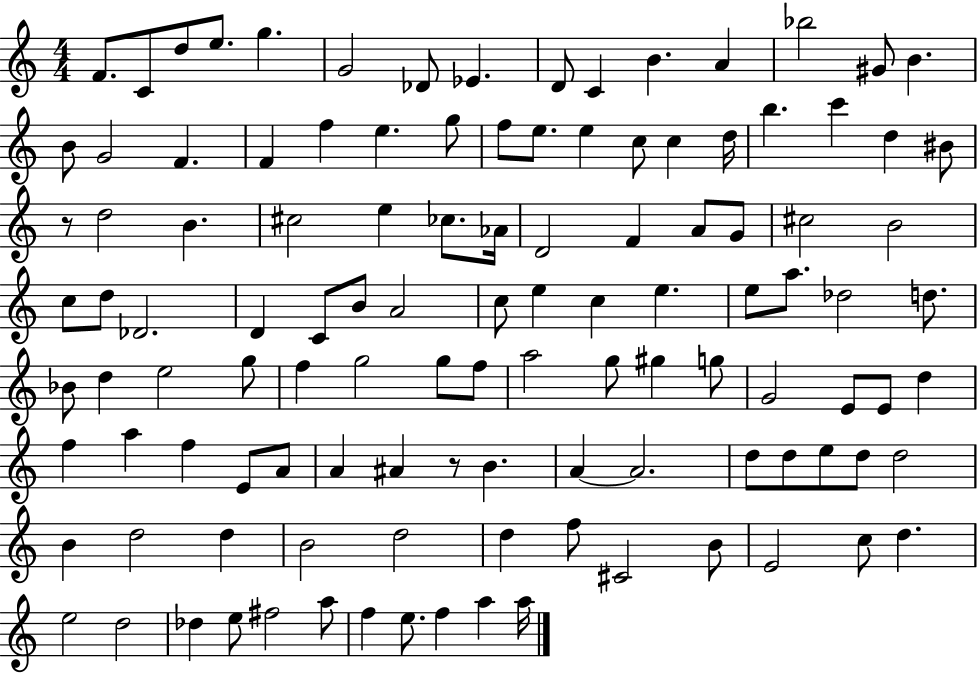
F4/e. C4/e D5/e E5/e. G5/q. G4/h Db4/e Eb4/q. D4/e C4/q B4/q. A4/q Bb5/h G#4/e B4/q. B4/e G4/h F4/q. F4/q F5/q E5/q. G5/e F5/e E5/e. E5/q C5/e C5/q D5/s B5/q. C6/q D5/q B#4/e R/e D5/h B4/q. C#5/h E5/q Cb5/e. Ab4/s D4/h F4/q A4/e G4/e C#5/h B4/h C5/e D5/e Db4/h. D4/q C4/e B4/e A4/h C5/e E5/q C5/q E5/q. E5/e A5/e. Db5/h D5/e. Bb4/e D5/q E5/h G5/e F5/q G5/h G5/e F5/e A5/h G5/e G#5/q G5/e G4/h E4/e E4/e D5/q F5/q A5/q F5/q E4/e A4/e A4/q A#4/q R/e B4/q. A4/q A4/h. D5/e D5/e E5/e D5/e D5/h B4/q D5/h D5/q B4/h D5/h D5/q F5/e C#4/h B4/e E4/h C5/e D5/q. E5/h D5/h Db5/q E5/e F#5/h A5/e F5/q E5/e. F5/q A5/q A5/s